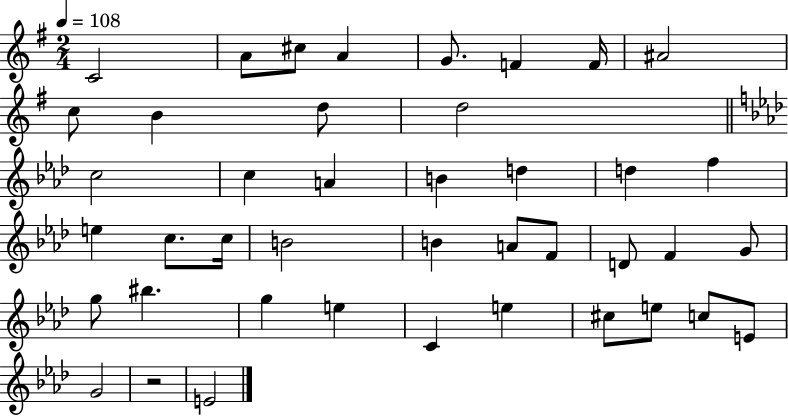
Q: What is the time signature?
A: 2/4